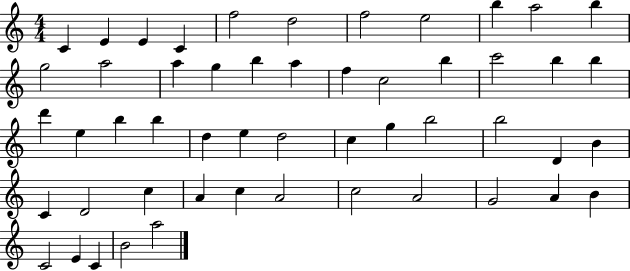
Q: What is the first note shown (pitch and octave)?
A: C4